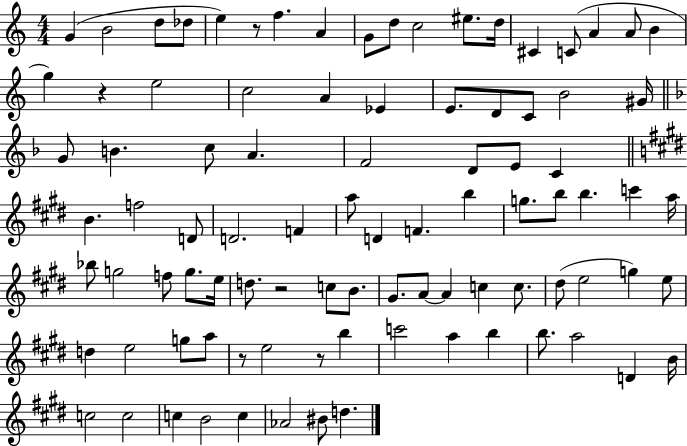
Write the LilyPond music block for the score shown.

{
  \clef treble
  \numericTimeSignature
  \time 4/4
  \key c \major
  g'4( b'2 d''8 des''8 | e''4) r8 f''4. a'4 | g'8 d''8 c''2 eis''8. d''16 | cis'4 c'8( a'4 a'8 b'4 | \break g''4) r4 e''2 | c''2 a'4 ees'4 | e'8. d'8 c'8 b'2 gis'16 | \bar "||" \break \key d \minor g'8 b'4. c''8 a'4. | f'2 d'8 e'8 c'4 | \bar "||" \break \key e \major b'4. f''2 d'8 | d'2. f'4 | a''8 d'4 f'4. b''4 | g''8. b''8 b''4. c'''4 a''16 | \break bes''8 g''2 f''8 g''8. e''16 | d''8. r2 c''8 b'8. | gis'8. a'8~ a'4 c''4 c''8. | dis''8( e''2 g''4) e''8 | \break d''4 e''2 g''8 a''8 | r8 e''2 r8 b''4 | c'''2 a''4 b''4 | b''8. a''2 d'4 b'16 | \break c''2 c''2 | c''4 b'2 c''4 | aes'2 bis'8 d''4. | \bar "|."
}